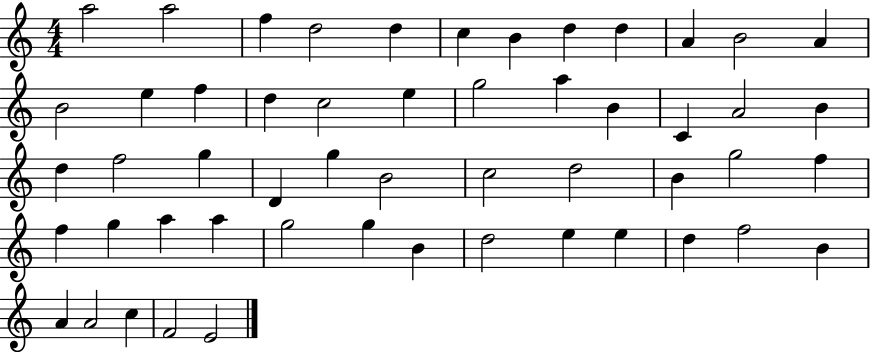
A5/h A5/h F5/q D5/h D5/q C5/q B4/q D5/q D5/q A4/q B4/h A4/q B4/h E5/q F5/q D5/q C5/h E5/q G5/h A5/q B4/q C4/q A4/h B4/q D5/q F5/h G5/q D4/q G5/q B4/h C5/h D5/h B4/q G5/h F5/q F5/q G5/q A5/q A5/q G5/h G5/q B4/q D5/h E5/q E5/q D5/q F5/h B4/q A4/q A4/h C5/q F4/h E4/h